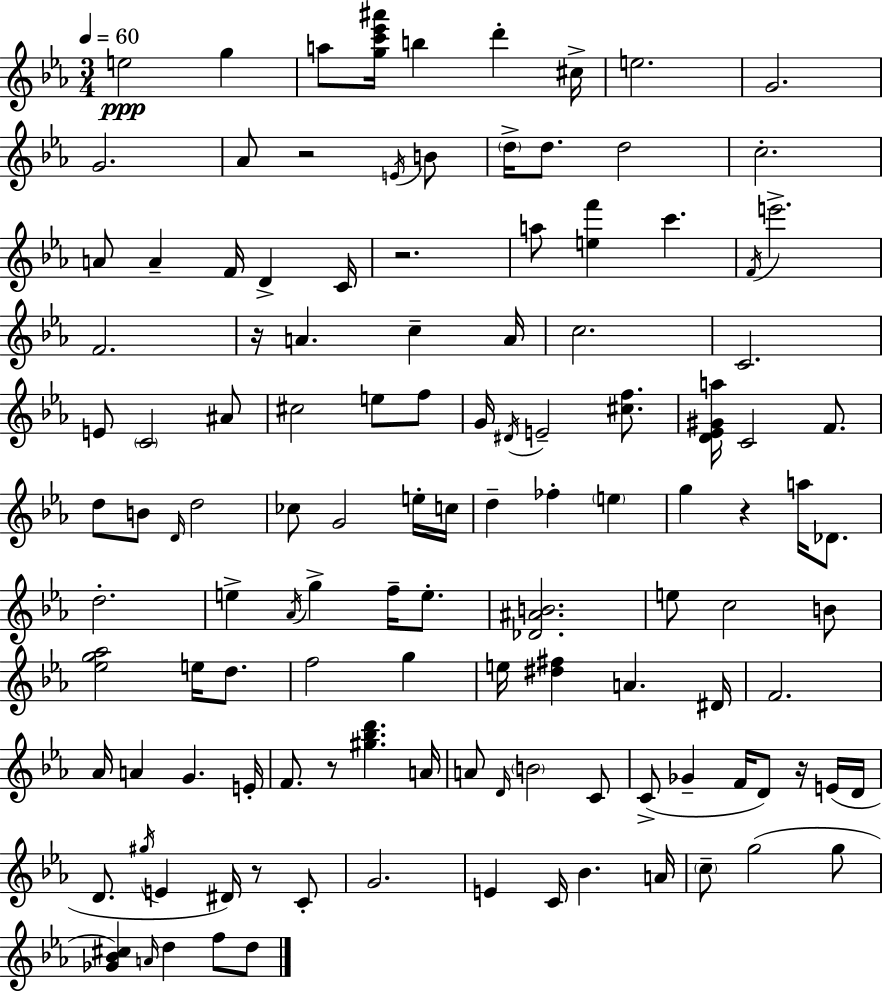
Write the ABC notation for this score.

X:1
T:
M:3/4
L:1/8
Q:1/4=60
K:Eb
!ppp!=e4 g2 | =a [gc'e'^a']/2 =b2 .d'2 !accent!^c/2 | =e6 | G6 |
G6 | A z4 {/=E/2} =B | !accent!d/2 d3/2 d4 | .c6 |
=A !tenuto!=A2 F/2 !accent!D2 C/2 | z6 | =a [=ef']2 c'3 | {/F/2} !accent!=e'6 |
F6 | z/2 =A3 !tenuto!c2 =A/2 | c6 | C6 |
=E C4 ^A | ^c4 =e f | G/2 {/^D/2} !tenuto!=E4 [^cf]3/2 | [DE^G=a]/2 C4 F3/2 |
d =B {D/2} d4 | _c G4 .=e/2 =c/2 | !tenuto!d2 ._f2 =e2 | g2 z2 =a/2 _D3/2 |
.d6 | !accent!=e2 {/A/2} !accent!g2 !tenuto!f/2 .=e3/2 | [_D^A=B]6 | =e c4 =B |
[ega]4 =e/2 d3/2 | f4 g2 | =e/2 [^d^f]2 =A3 ^D/2 | F6 |
A/2 =A2 G3 .=E/2 | F3/2 z [^gbd']3 =A/2 | =A {D/2} =B4 C | (!accent!C !tenuto!_G2 F/2 D) z/2 (=E/2 D/2 |
D3/2 {/^g/2} =E2 ^D/2) z .C | G6 | =E2 C/2 B3 =A/2 | !tenuto!c (g4 g |
[_GB^c]2) {=A/2} d2 f d |]